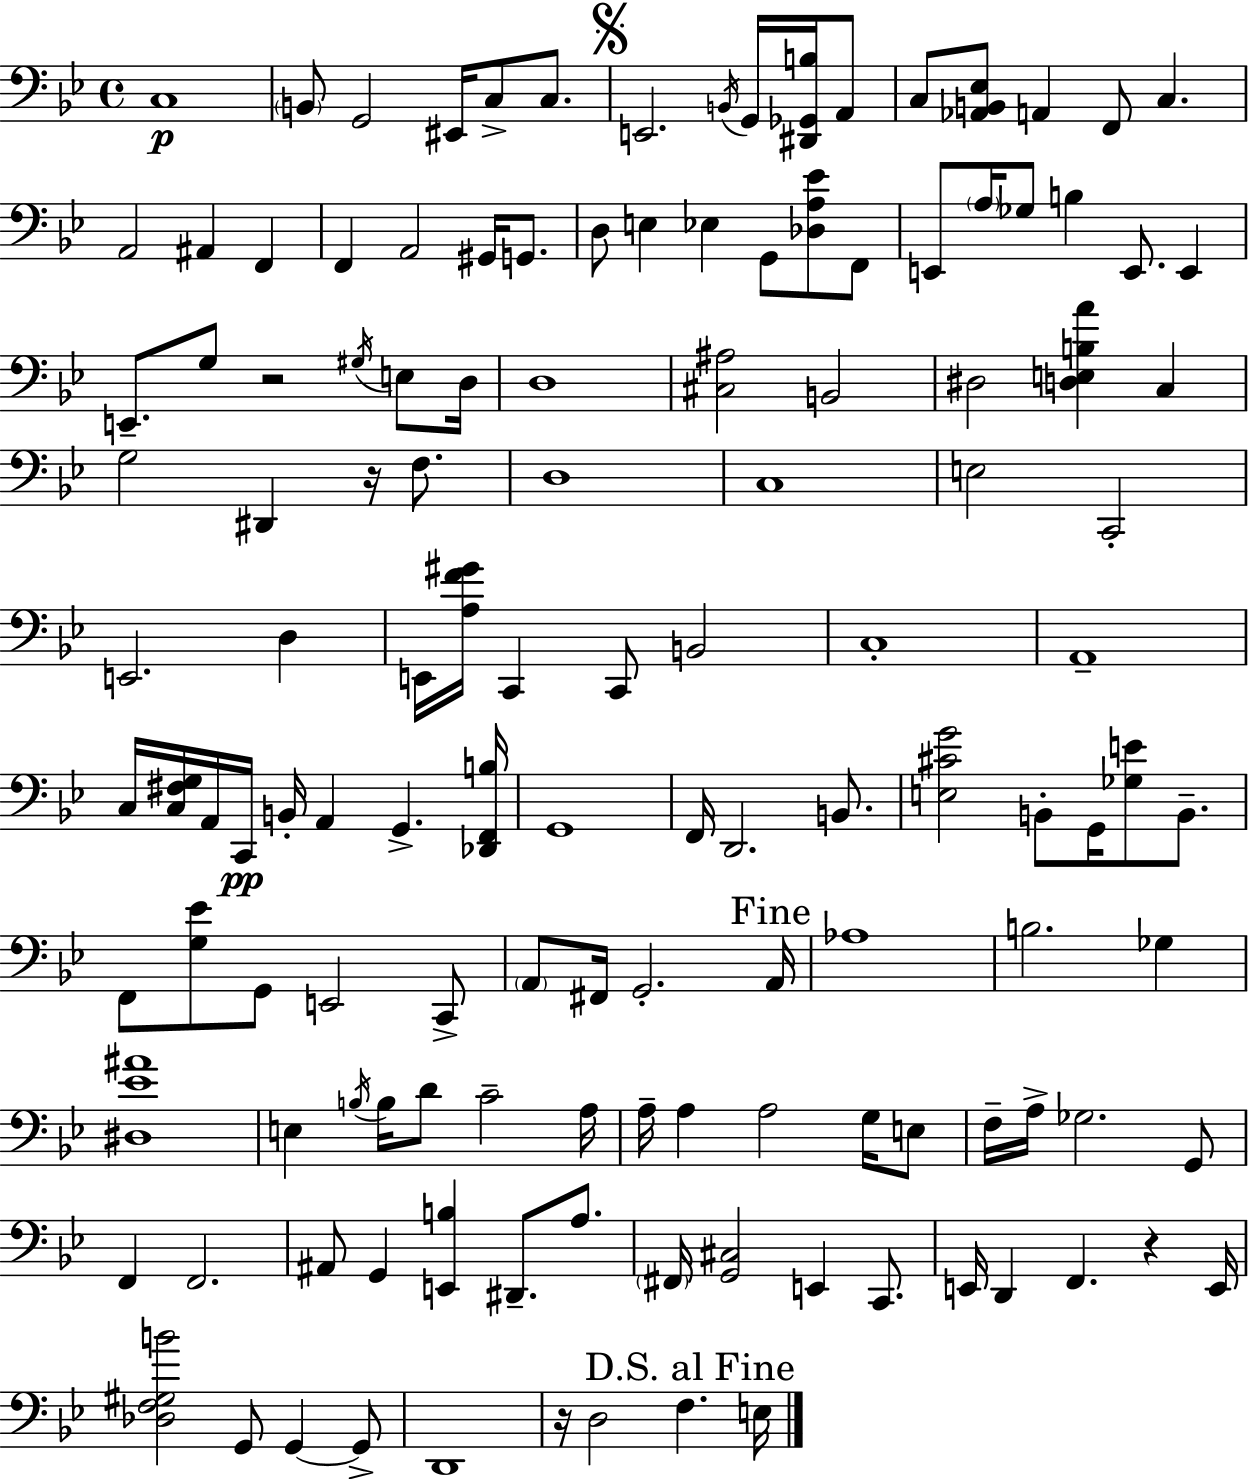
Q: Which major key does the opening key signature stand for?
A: Bb major